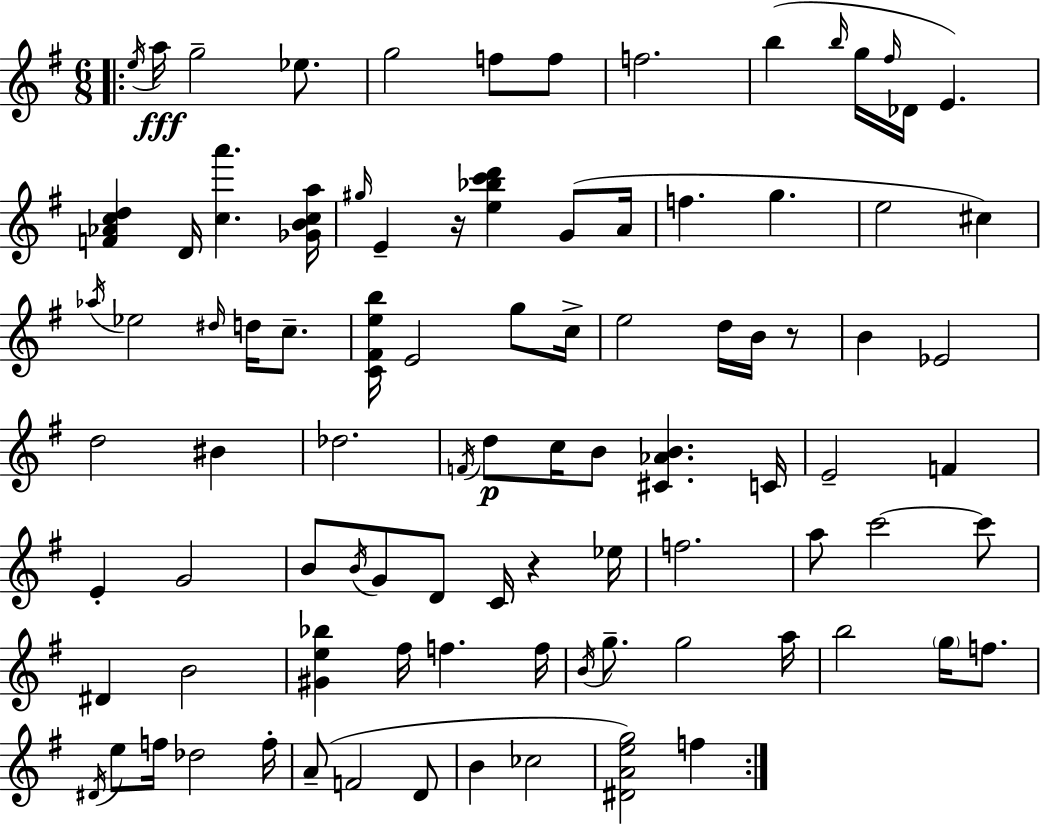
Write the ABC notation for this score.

X:1
T:
M:6/8
L:1/8
K:Em
|: {/e/2} !fff!a/2 !tenuto!g4 _e3/2 | g4 =f =f | =f6 | (b2 {b/2} g/2 {f/2} _D/2 E3) |
[=F_Acd]2 D/2 [c=a']3 [_GBc=a]/2 | {^g/2} !tenuto!E2 z/2 [e_bc'd']2 (=G A/2 | =f3 g3 | e4 ^c2) |
{/_a/2} _e4 {^d/2} =d/2 !tenuto!c3/2 | [CFeb]/2 E4 g !accent!c/2 | e4 d/2 B/2 z | B2 _E4 |
d4 ^B2 | _d6 | {/=F/2} !p!d c/2 B [^C_AB]3 =C/2 | !tenuto!E4 =F2 |
.E2 G4 | B {/B/2} G D C/2 z2 _e/2 | =f6 | a c'4- c' |
^D2 B4 | [^Ge_b]2 f/2 =f3 =f/2 | {/B/2} !tenuto!g3/2 g4 a/2 | b4 g/2 =f3/2 |
{/^D/2} e =f/2 _d4 .=f/2 | (!tenuto!A =F4 D | B2 _c4 | [^DAeg]4) =f2 :|